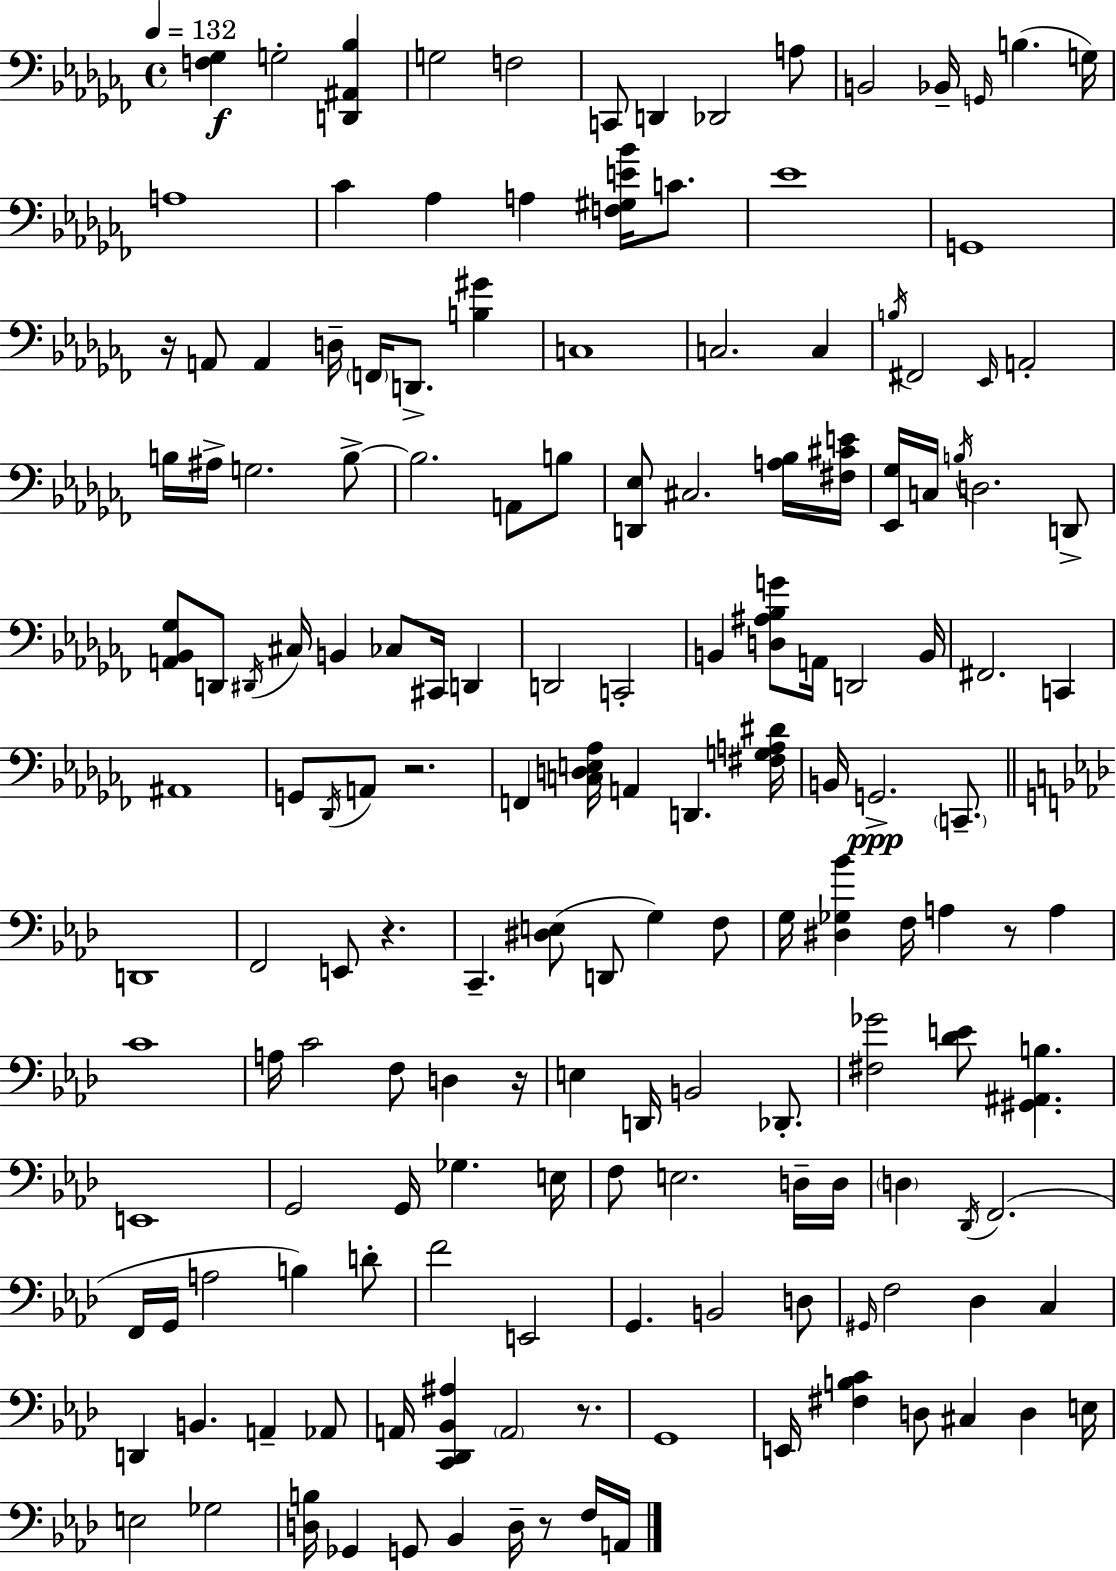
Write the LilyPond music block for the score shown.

{
  \clef bass
  \time 4/4
  \defaultTimeSignature
  \key aes \minor
  \tempo 4 = 132
  <f ges>4\f g2-. <d, ais, bes>4 | g2 f2 | c,8 d,4 des,2 a8 | b,2 bes,16-- \grace { g,16 }( b4. g16) | \break a1 | ces'4 aes4 a4 <f gis e' bes'>16 c'8. | ees'1 | g,1 | \break r16 a,8 a,4 d16-- \parenthesize f,16 d,8.-> <b gis'>4 | c1 | c2. c4 | \acciaccatura { b16 } fis,2 \grace { ees,16 } a,2-. | \break b16 ais16-> g2. b8->~ | b2. a,8 b8 | <d, ees>8 cis2. <a bes>16 <fis cis' e'>16 | <ees, ges>16 c16 \acciaccatura { b16 } d2. d,8-> | \break <a, bes, ges>8 d,8 \acciaccatura { dis,16 } cis16 b,4 ces8 cis,16 d,4 | d,2 c,2-. | b,4 <d ais bes g'>8 a,16 d,2 b,16 | fis,2. c,4 | \break ais,1 | g,8 \acciaccatura { des,16 } a,8 r2. | f,4 <c d e aes>16 a,4 d,4. <fis g a dis'>16 | b,16 g,2.->\ppp \parenthesize c,8.-- | \break \bar "||" \break \key f \minor d,1 | f,2 e,8 r4. | c,4.-- <dis e>8( d,8 g4) f8 | g16 <dis ges bes'>4 f16 a4 r8 a4 | \break c'1 | a16 c'2 f8 d4 r16 | e4 d,16 b,2 des,8.-. | <fis ges'>2 <des' e'>8 <gis, ais, b>4. | \break e,1 | g,2 g,16 ges4. e16 | f8 e2. d16-- d16 | \parenthesize d4 \acciaccatura { des,16 } f,2.( | \break f,16 g,16 a2 b4) d'8-. | f'2 e,2 | g,4. b,2 d8 | \grace { gis,16 } f2 des4 c4 | \break d,4 b,4. a,4-- aes,8 | a,16 <c, des, bes, ais>4 \parenthesize a,2 r8. | g,1 | e,16 <fis b c'>4 d8 cis4 d4 e16 | \break e2 ges2 | <d b>16 ges,4 g,8 bes,4 d16-- r8 f16 a,16 | \bar "|."
}